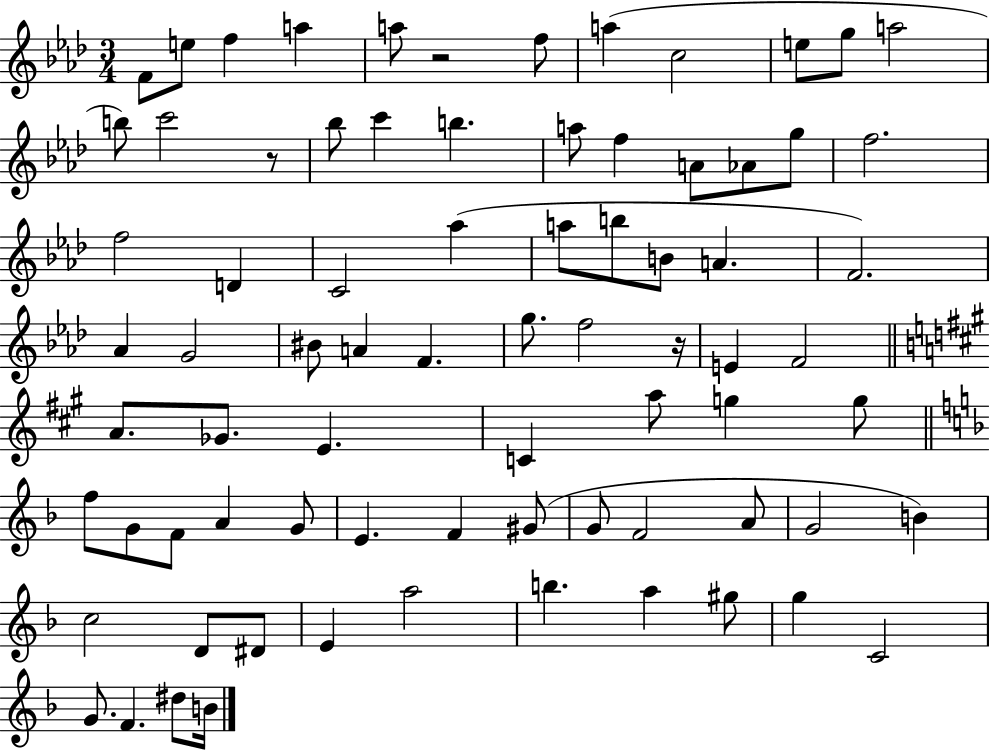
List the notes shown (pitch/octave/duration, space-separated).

F4/e E5/e F5/q A5/q A5/e R/h F5/e A5/q C5/h E5/e G5/e A5/h B5/e C6/h R/e Bb5/e C6/q B5/q. A5/e F5/q A4/e Ab4/e G5/e F5/h. F5/h D4/q C4/h Ab5/q A5/e B5/e B4/e A4/q. F4/h. Ab4/q G4/h B#4/e A4/q F4/q. G5/e. F5/h R/s E4/q F4/h A4/e. Gb4/e. E4/q. C4/q A5/e G5/q G5/e F5/e G4/e F4/e A4/q G4/e E4/q. F4/q G#4/e G4/e F4/h A4/e G4/h B4/q C5/h D4/e D#4/e E4/q A5/h B5/q. A5/q G#5/e G5/q C4/h G4/e. F4/q. D#5/e B4/s